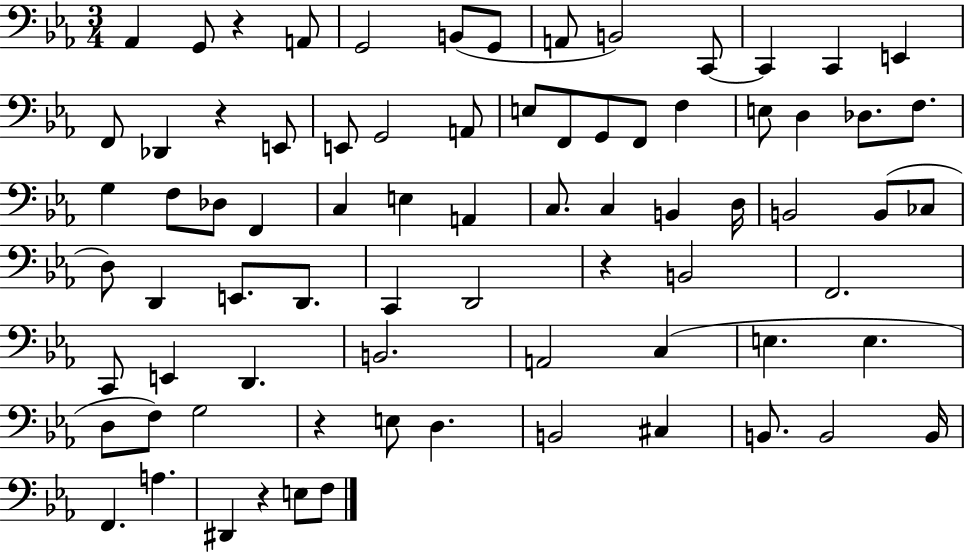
{
  \clef bass
  \numericTimeSignature
  \time 3/4
  \key ees \major
  aes,4 g,8 r4 a,8 | g,2 b,8( g,8 | a,8 b,2) c,8~ | c,4 c,4 e,4 | \break f,8 des,4 r4 e,8 | e,8 g,2 a,8 | e8 f,8 g,8 f,8 f4 | e8 d4 des8. f8. | \break g4 f8 des8 f,4 | c4 e4 a,4 | c8. c4 b,4 d16 | b,2 b,8( ces8 | \break d8) d,4 e,8. d,8. | c,4 d,2 | r4 b,2 | f,2. | \break c,8 e,4 d,4. | b,2. | a,2 c4( | e4. e4. | \break d8 f8) g2 | r4 e8 d4. | b,2 cis4 | b,8. b,2 b,16 | \break f,4. a4. | dis,4 r4 e8 f8 | \bar "|."
}